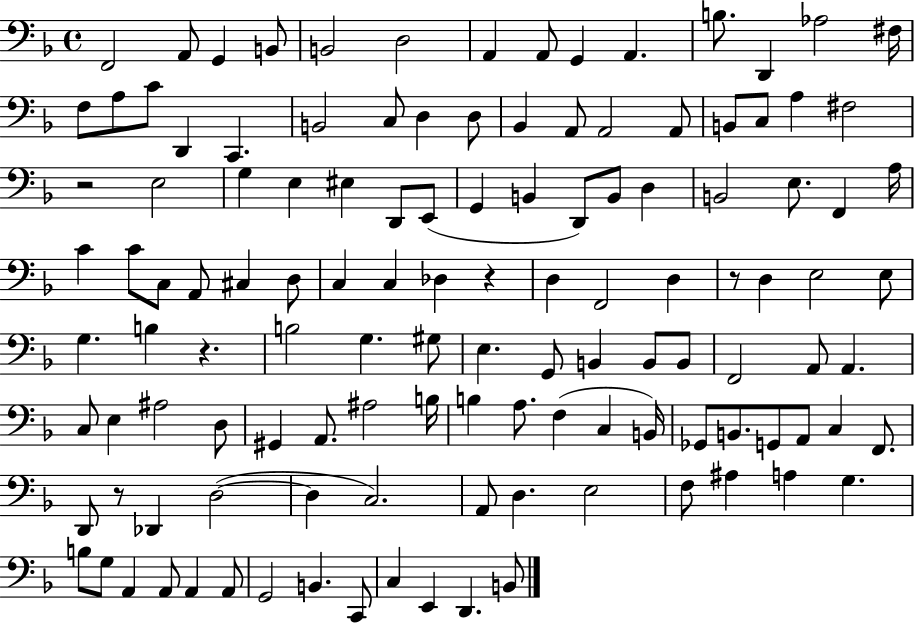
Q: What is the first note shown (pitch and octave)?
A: F2